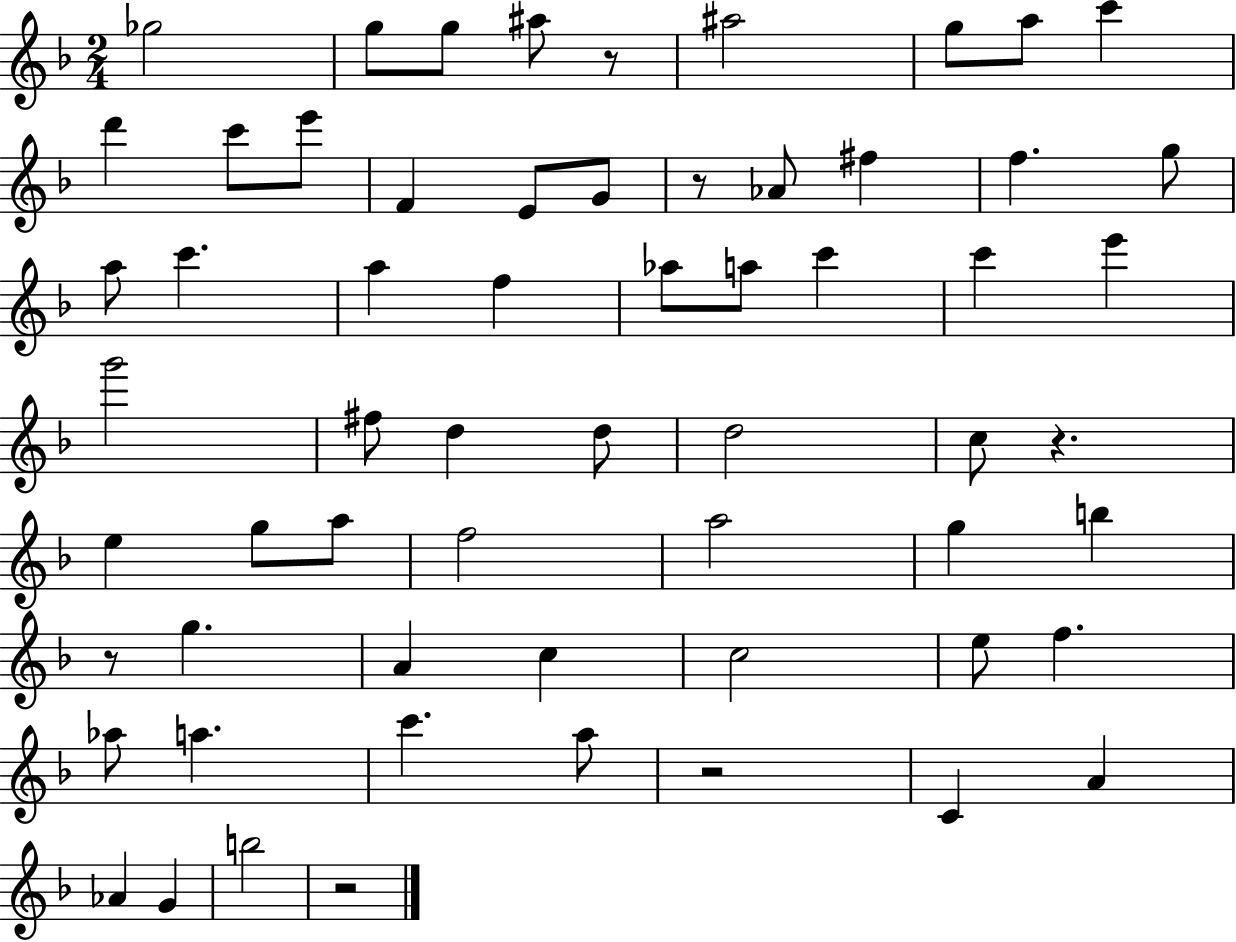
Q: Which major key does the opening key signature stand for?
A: F major